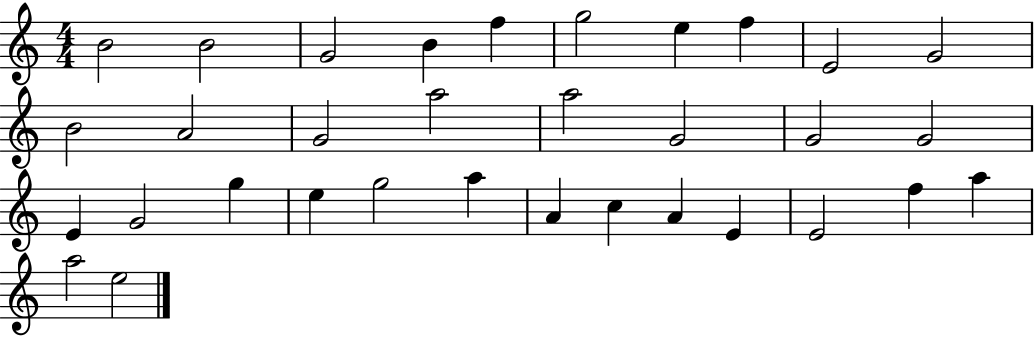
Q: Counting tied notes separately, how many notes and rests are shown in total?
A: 33